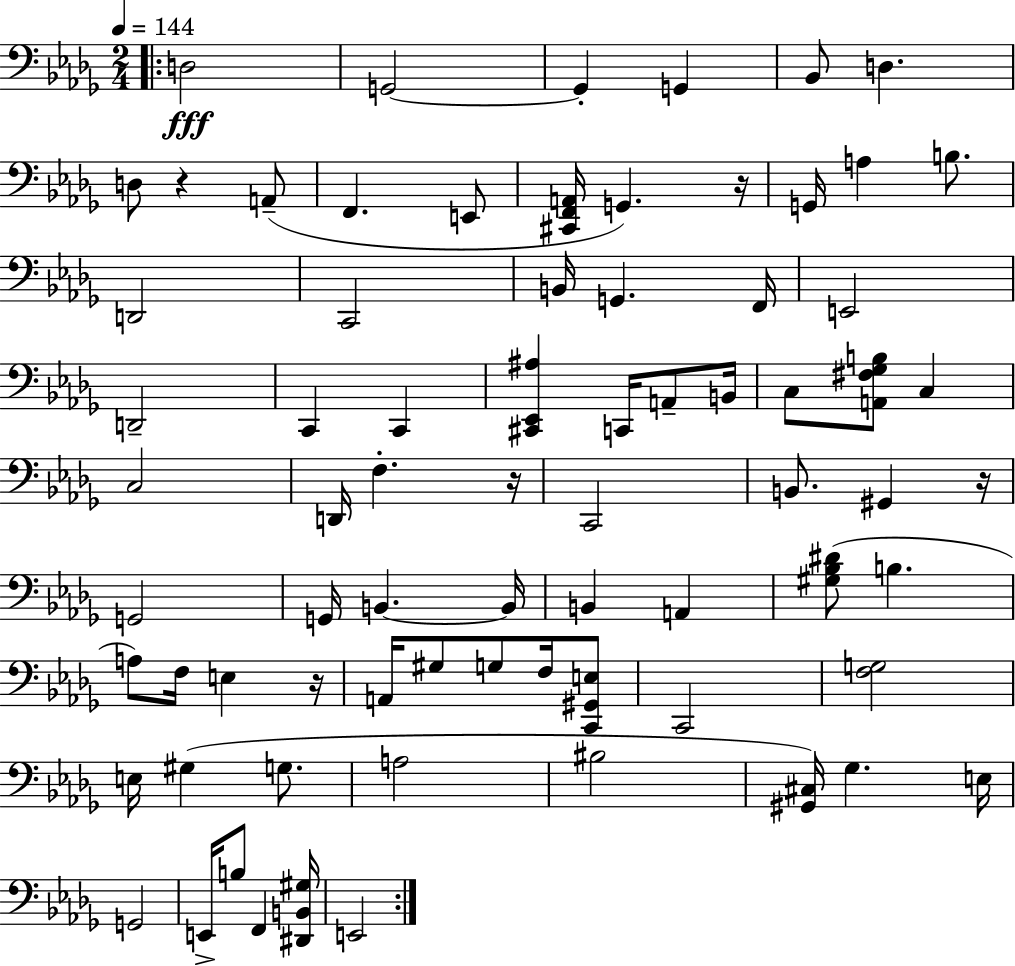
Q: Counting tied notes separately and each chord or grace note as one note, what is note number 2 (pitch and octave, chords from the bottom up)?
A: G2